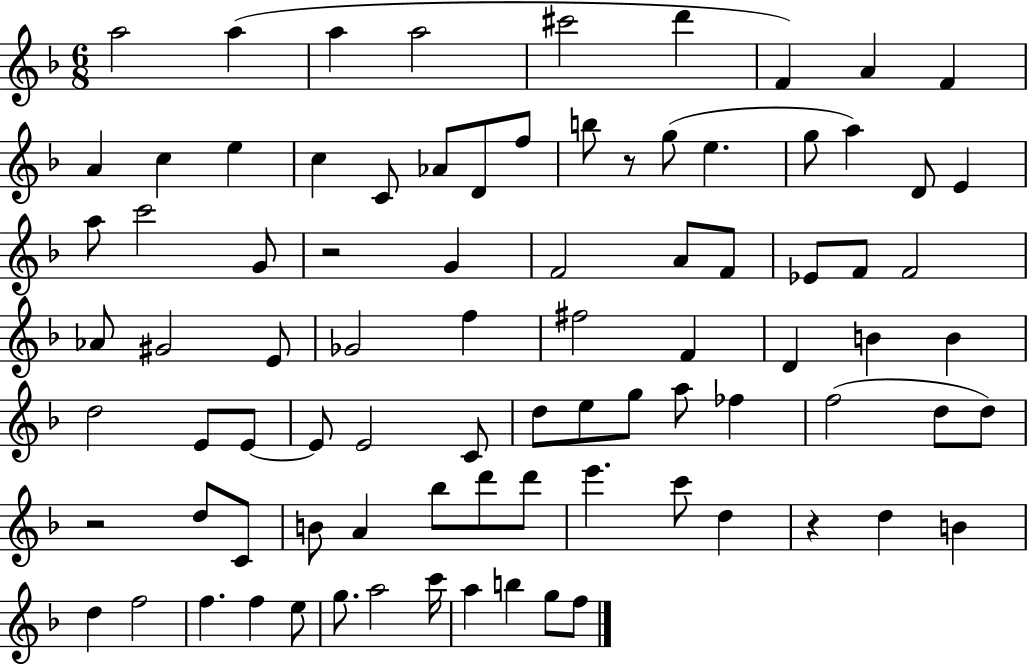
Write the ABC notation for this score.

X:1
T:
M:6/8
L:1/8
K:F
a4 (a2 | a2 a4 | ^c'4 d'2 | F2) A2 F2 |
A2 c2 e2 | c2 C _A D f | =b z (g e3 | g a2) D E2 |
a c'4 G | z4 G2 | F4 A F | _E F F4 |
_A ^G4 E | _G4 f2 | ^f4 =F2 | D2 =B2 =B2 |
d4 E E- | E E4 C | d e g a _f2 | (f4 d d) |
z4 d C | =B A2 _b d' d' | e'3 c' d2 | z2 d2 =B2 |
d2 f4 | f3 f2 e | g3/2 a4 c'/2 | a2 =b2 g f |]